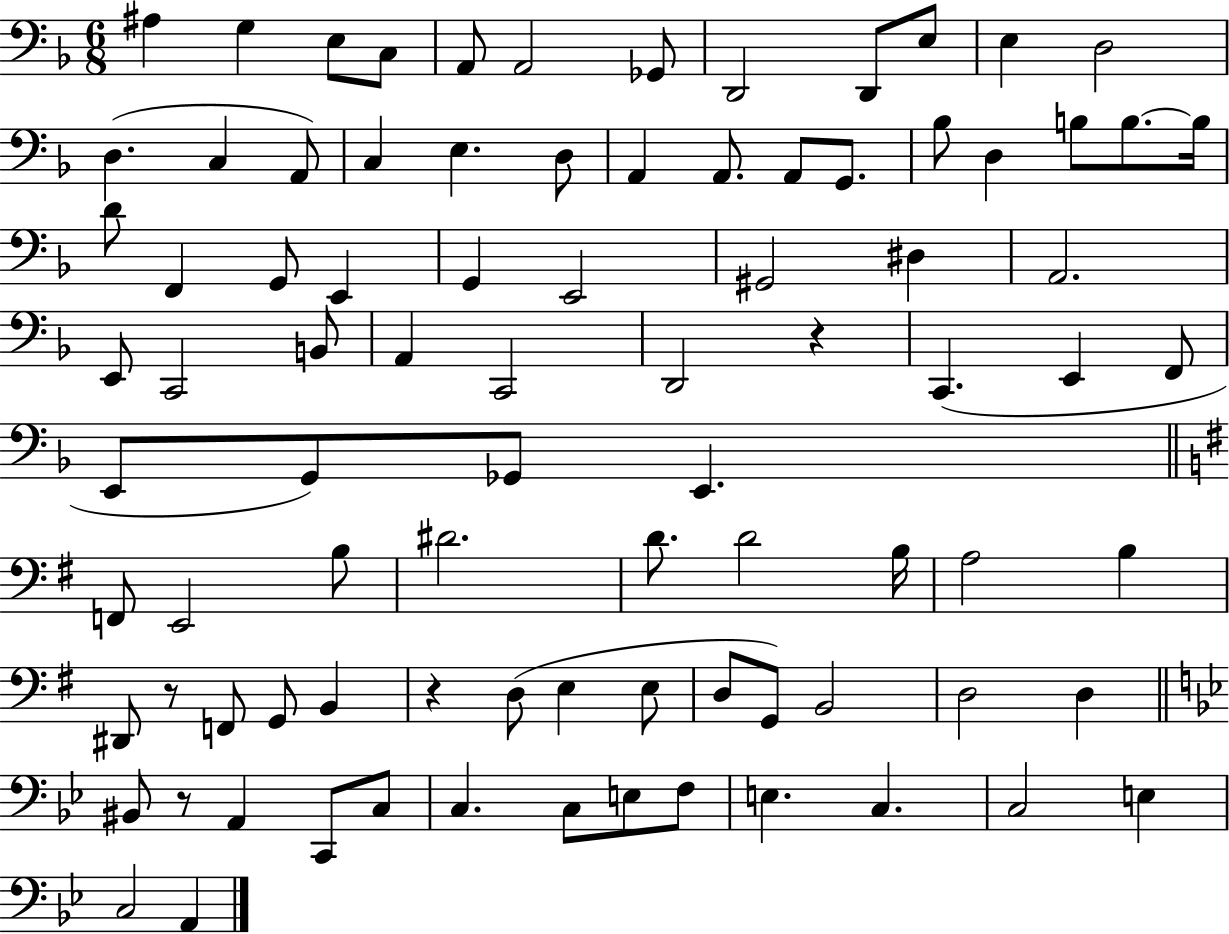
A#3/q G3/q E3/e C3/e A2/e A2/h Gb2/e D2/h D2/e E3/e E3/q D3/h D3/q. C3/q A2/e C3/q E3/q. D3/e A2/q A2/e. A2/e G2/e. Bb3/e D3/q B3/e B3/e. B3/s D4/e F2/q G2/e E2/q G2/q E2/h G#2/h D#3/q A2/h. E2/e C2/h B2/e A2/q C2/h D2/h R/q C2/q. E2/q F2/e E2/e G2/e Gb2/e E2/q. F2/e E2/h B3/e D#4/h. D4/e. D4/h B3/s A3/h B3/q D#2/e R/e F2/e G2/e B2/q R/q D3/e E3/q E3/e D3/e G2/e B2/h D3/h D3/q B#2/e R/e A2/q C2/e C3/e C3/q. C3/e E3/e F3/e E3/q. C3/q. C3/h E3/q C3/h A2/q